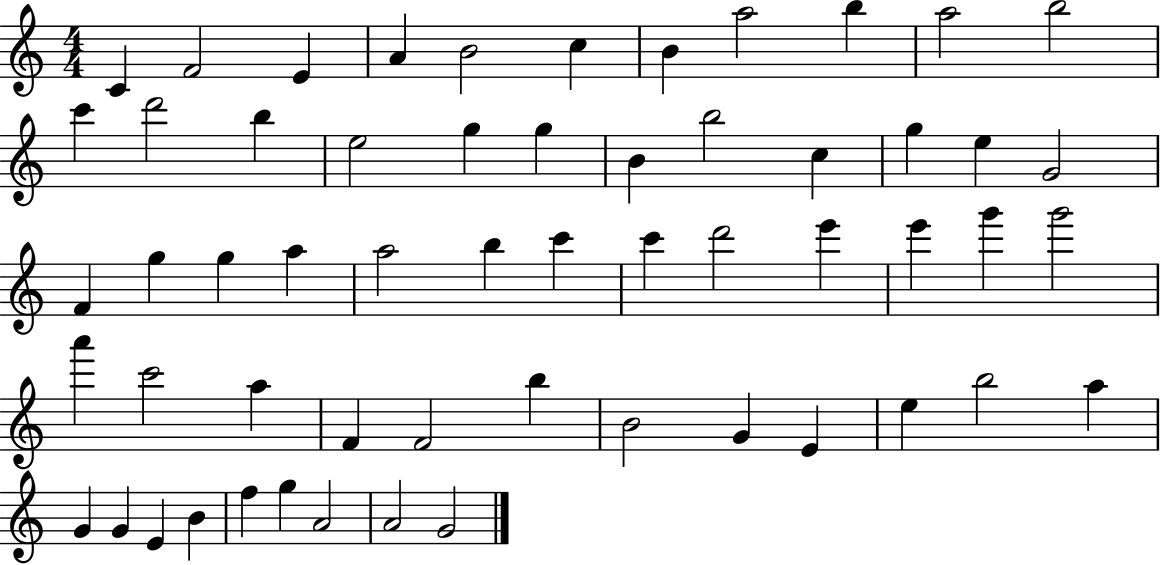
C4/q F4/h E4/q A4/q B4/h C5/q B4/q A5/h B5/q A5/h B5/h C6/q D6/h B5/q E5/h G5/q G5/q B4/q B5/h C5/q G5/q E5/q G4/h F4/q G5/q G5/q A5/q A5/h B5/q C6/q C6/q D6/h E6/q E6/q G6/q G6/h A6/q C6/h A5/q F4/q F4/h B5/q B4/h G4/q E4/q E5/q B5/h A5/q G4/q G4/q E4/q B4/q F5/q G5/q A4/h A4/h G4/h